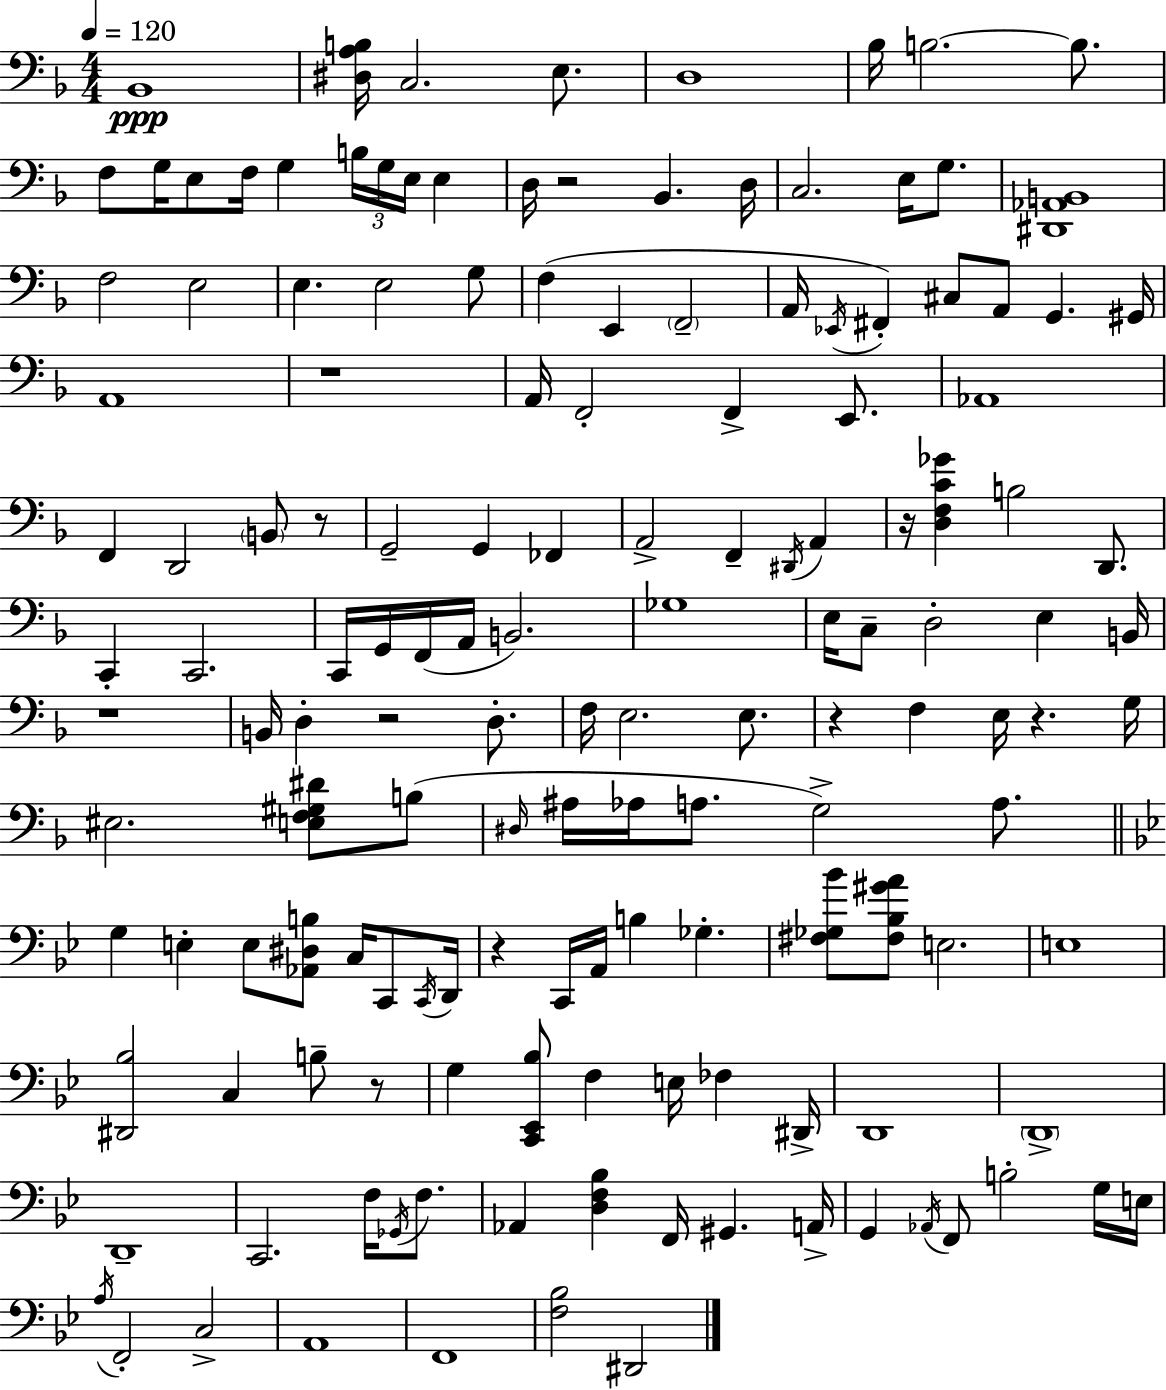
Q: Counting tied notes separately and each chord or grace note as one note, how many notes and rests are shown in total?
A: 149